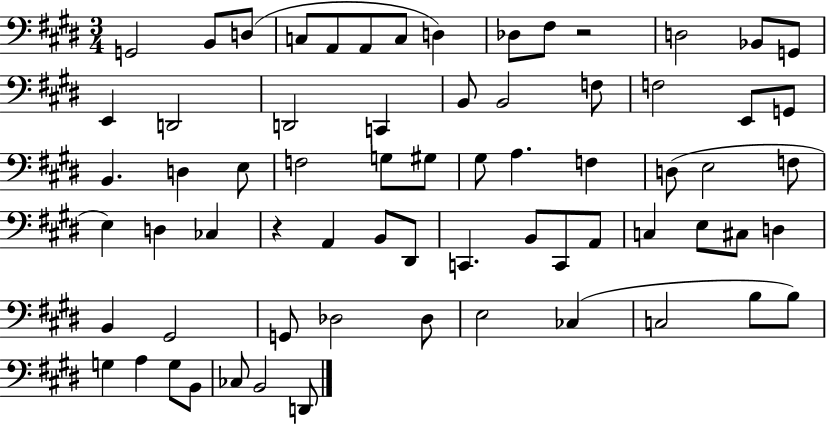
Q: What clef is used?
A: bass